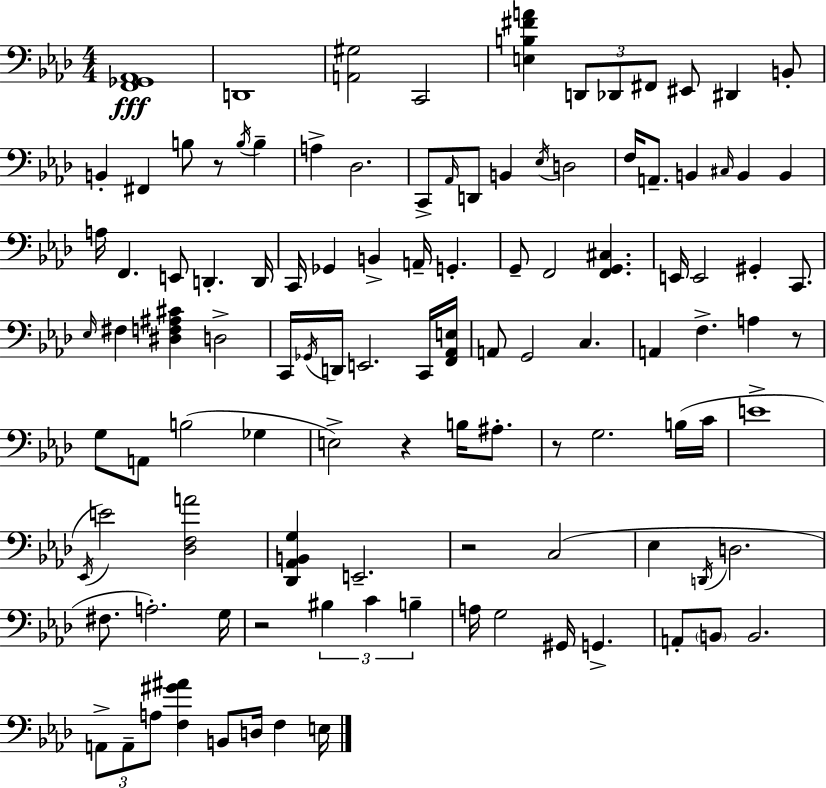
[F2,Gb2,Ab2]/w D2/w [A2,G#3]/h C2/h [E3,B3,F#4,A4]/q 3(D2/e Db2/e F#2/e) E#2/e D#2/q B2/e B2/q F#2/q B3/e R/e {B3/s} B3/q A3/q Db3/h. C2/e {Ab2/s} D2/e B2/q {Eb3/s} D3/h F3/s A2/e. B2/q {C#3/s} B2/q B2/q A3/s F2/q. E2/e D2/q. D2/s C2/s Gb2/q B2/q A2/s G2/q. G2/e F2/h [F2,G2,C#3]/q. E2/s E2/h G#2/q C2/e. {Eb3/s} F#3/q [D#3,F3,A#3,C#4]/q D3/h C2/s {Gb2/s} D2/s E2/h. C2/s [F2,Ab2,E3]/s A2/e G2/h C3/q. A2/q F3/q. A3/q R/e G3/e A2/e B3/h Gb3/q E3/h R/q B3/s A#3/e. R/e G3/h. B3/s C4/s E4/w {Eb2/s} E4/h [Db3,F3,A4]/h [Db2,Ab2,B2,G3]/q E2/h. R/h C3/h Eb3/q {D2/s} D3/h. F#3/e. A3/h. G3/s R/h 3(B#3/q C4/q B3/q) A3/s G3/h G#2/s G2/q. A2/e B2/e B2/h. 3(A2/e A2/e A3/e) [F3,G#4,A#4]/q B2/e D3/s F3/q E3/s